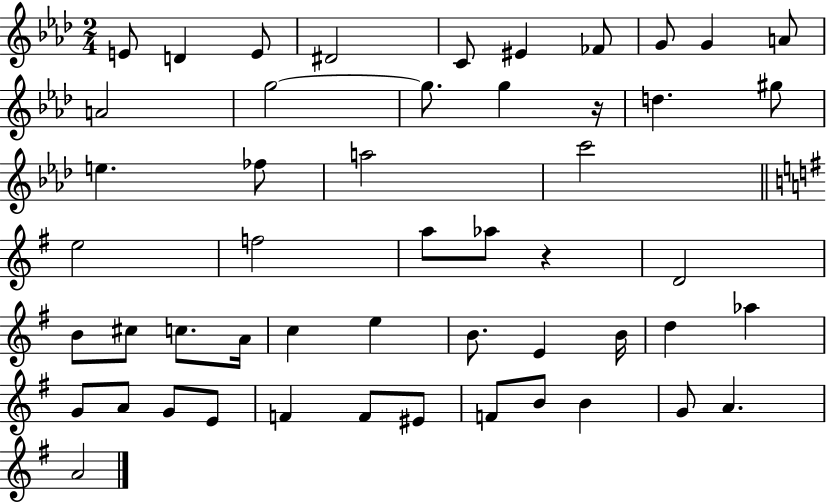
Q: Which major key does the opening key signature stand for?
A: Ab major